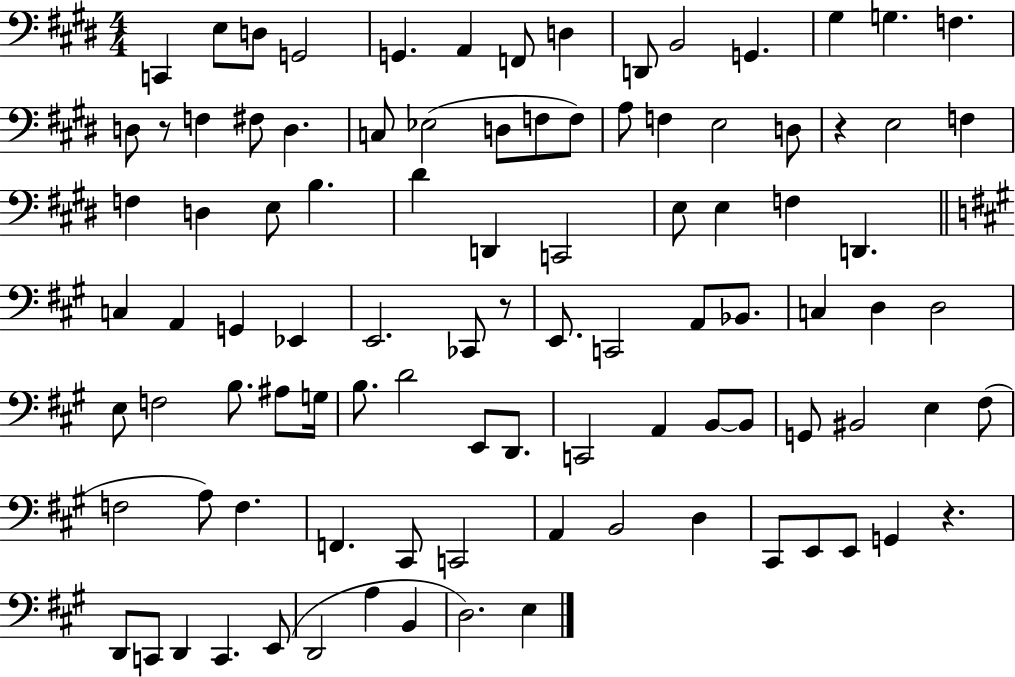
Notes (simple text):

C2/q E3/e D3/e G2/h G2/q. A2/q F2/e D3/q D2/e B2/h G2/q. G#3/q G3/q. F3/q. D3/e R/e F3/q F#3/e D3/q. C3/e Eb3/h D3/e F3/e F3/e A3/e F3/q E3/h D3/e R/q E3/h F3/q F3/q D3/q E3/e B3/q. D#4/q D2/q C2/h E3/e E3/q F3/q D2/q. C3/q A2/q G2/q Eb2/q E2/h. Cb2/e R/e E2/e. C2/h A2/e Bb2/e. C3/q D3/q D3/h E3/e F3/h B3/e. A#3/e G3/s B3/e. D4/h E2/e D2/e. C2/h A2/q B2/e B2/e G2/e B#2/h E3/q F#3/e F3/h A3/e F3/q. F2/q. C#2/e C2/h A2/q B2/h D3/q C#2/e E2/e E2/e G2/q R/q. D2/e C2/e D2/q C2/q. E2/e D2/h A3/q B2/q D3/h. E3/q